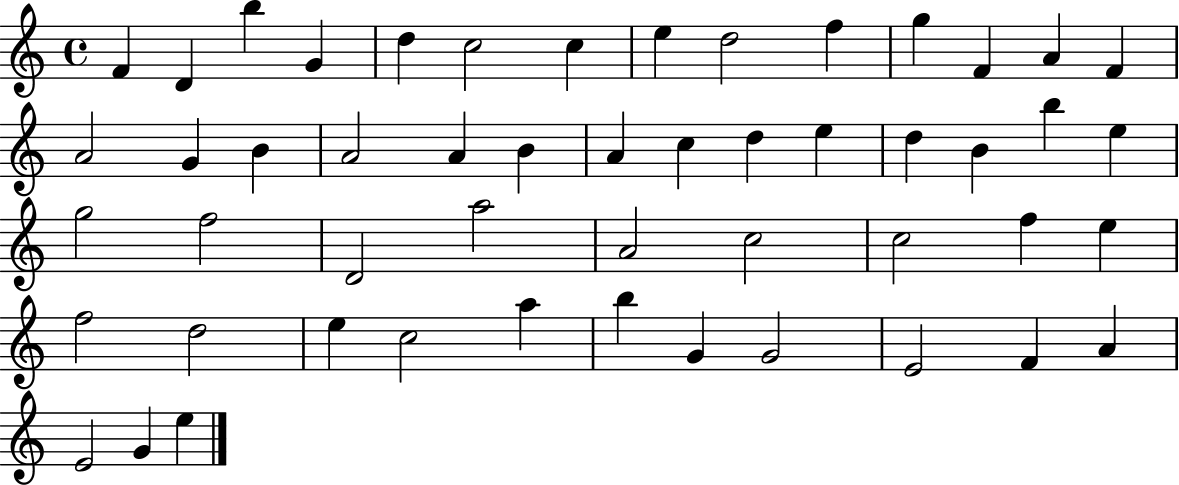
F4/q D4/q B5/q G4/q D5/q C5/h C5/q E5/q D5/h F5/q G5/q F4/q A4/q F4/q A4/h G4/q B4/q A4/h A4/q B4/q A4/q C5/q D5/q E5/q D5/q B4/q B5/q E5/q G5/h F5/h D4/h A5/h A4/h C5/h C5/h F5/q E5/q F5/h D5/h E5/q C5/h A5/q B5/q G4/q G4/h E4/h F4/q A4/q E4/h G4/q E5/q